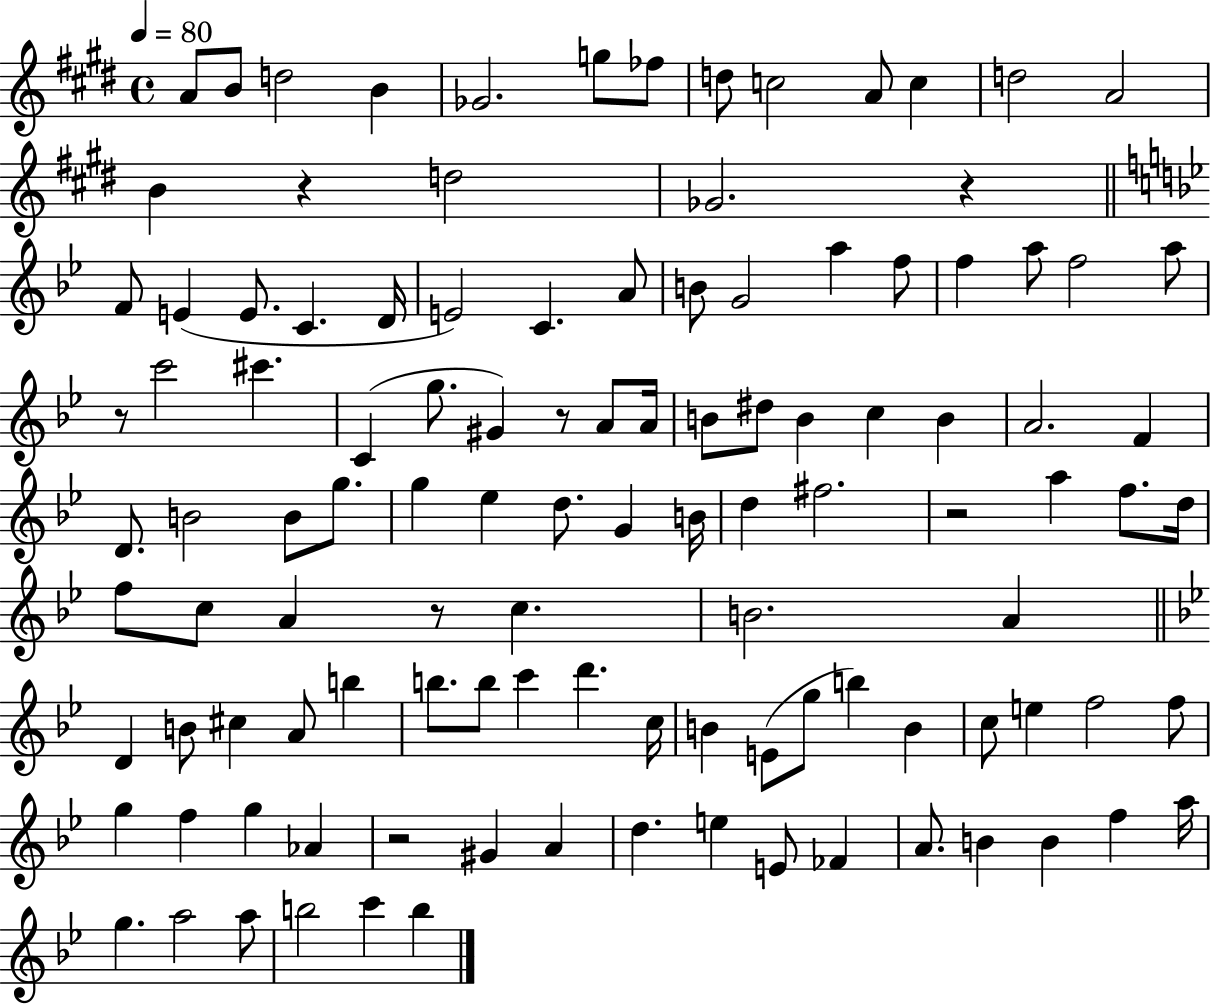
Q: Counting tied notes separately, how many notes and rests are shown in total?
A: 113